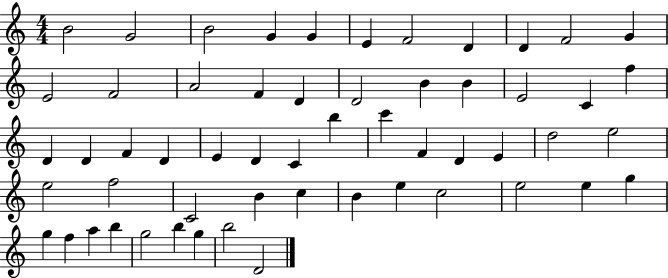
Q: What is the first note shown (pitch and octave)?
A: B4